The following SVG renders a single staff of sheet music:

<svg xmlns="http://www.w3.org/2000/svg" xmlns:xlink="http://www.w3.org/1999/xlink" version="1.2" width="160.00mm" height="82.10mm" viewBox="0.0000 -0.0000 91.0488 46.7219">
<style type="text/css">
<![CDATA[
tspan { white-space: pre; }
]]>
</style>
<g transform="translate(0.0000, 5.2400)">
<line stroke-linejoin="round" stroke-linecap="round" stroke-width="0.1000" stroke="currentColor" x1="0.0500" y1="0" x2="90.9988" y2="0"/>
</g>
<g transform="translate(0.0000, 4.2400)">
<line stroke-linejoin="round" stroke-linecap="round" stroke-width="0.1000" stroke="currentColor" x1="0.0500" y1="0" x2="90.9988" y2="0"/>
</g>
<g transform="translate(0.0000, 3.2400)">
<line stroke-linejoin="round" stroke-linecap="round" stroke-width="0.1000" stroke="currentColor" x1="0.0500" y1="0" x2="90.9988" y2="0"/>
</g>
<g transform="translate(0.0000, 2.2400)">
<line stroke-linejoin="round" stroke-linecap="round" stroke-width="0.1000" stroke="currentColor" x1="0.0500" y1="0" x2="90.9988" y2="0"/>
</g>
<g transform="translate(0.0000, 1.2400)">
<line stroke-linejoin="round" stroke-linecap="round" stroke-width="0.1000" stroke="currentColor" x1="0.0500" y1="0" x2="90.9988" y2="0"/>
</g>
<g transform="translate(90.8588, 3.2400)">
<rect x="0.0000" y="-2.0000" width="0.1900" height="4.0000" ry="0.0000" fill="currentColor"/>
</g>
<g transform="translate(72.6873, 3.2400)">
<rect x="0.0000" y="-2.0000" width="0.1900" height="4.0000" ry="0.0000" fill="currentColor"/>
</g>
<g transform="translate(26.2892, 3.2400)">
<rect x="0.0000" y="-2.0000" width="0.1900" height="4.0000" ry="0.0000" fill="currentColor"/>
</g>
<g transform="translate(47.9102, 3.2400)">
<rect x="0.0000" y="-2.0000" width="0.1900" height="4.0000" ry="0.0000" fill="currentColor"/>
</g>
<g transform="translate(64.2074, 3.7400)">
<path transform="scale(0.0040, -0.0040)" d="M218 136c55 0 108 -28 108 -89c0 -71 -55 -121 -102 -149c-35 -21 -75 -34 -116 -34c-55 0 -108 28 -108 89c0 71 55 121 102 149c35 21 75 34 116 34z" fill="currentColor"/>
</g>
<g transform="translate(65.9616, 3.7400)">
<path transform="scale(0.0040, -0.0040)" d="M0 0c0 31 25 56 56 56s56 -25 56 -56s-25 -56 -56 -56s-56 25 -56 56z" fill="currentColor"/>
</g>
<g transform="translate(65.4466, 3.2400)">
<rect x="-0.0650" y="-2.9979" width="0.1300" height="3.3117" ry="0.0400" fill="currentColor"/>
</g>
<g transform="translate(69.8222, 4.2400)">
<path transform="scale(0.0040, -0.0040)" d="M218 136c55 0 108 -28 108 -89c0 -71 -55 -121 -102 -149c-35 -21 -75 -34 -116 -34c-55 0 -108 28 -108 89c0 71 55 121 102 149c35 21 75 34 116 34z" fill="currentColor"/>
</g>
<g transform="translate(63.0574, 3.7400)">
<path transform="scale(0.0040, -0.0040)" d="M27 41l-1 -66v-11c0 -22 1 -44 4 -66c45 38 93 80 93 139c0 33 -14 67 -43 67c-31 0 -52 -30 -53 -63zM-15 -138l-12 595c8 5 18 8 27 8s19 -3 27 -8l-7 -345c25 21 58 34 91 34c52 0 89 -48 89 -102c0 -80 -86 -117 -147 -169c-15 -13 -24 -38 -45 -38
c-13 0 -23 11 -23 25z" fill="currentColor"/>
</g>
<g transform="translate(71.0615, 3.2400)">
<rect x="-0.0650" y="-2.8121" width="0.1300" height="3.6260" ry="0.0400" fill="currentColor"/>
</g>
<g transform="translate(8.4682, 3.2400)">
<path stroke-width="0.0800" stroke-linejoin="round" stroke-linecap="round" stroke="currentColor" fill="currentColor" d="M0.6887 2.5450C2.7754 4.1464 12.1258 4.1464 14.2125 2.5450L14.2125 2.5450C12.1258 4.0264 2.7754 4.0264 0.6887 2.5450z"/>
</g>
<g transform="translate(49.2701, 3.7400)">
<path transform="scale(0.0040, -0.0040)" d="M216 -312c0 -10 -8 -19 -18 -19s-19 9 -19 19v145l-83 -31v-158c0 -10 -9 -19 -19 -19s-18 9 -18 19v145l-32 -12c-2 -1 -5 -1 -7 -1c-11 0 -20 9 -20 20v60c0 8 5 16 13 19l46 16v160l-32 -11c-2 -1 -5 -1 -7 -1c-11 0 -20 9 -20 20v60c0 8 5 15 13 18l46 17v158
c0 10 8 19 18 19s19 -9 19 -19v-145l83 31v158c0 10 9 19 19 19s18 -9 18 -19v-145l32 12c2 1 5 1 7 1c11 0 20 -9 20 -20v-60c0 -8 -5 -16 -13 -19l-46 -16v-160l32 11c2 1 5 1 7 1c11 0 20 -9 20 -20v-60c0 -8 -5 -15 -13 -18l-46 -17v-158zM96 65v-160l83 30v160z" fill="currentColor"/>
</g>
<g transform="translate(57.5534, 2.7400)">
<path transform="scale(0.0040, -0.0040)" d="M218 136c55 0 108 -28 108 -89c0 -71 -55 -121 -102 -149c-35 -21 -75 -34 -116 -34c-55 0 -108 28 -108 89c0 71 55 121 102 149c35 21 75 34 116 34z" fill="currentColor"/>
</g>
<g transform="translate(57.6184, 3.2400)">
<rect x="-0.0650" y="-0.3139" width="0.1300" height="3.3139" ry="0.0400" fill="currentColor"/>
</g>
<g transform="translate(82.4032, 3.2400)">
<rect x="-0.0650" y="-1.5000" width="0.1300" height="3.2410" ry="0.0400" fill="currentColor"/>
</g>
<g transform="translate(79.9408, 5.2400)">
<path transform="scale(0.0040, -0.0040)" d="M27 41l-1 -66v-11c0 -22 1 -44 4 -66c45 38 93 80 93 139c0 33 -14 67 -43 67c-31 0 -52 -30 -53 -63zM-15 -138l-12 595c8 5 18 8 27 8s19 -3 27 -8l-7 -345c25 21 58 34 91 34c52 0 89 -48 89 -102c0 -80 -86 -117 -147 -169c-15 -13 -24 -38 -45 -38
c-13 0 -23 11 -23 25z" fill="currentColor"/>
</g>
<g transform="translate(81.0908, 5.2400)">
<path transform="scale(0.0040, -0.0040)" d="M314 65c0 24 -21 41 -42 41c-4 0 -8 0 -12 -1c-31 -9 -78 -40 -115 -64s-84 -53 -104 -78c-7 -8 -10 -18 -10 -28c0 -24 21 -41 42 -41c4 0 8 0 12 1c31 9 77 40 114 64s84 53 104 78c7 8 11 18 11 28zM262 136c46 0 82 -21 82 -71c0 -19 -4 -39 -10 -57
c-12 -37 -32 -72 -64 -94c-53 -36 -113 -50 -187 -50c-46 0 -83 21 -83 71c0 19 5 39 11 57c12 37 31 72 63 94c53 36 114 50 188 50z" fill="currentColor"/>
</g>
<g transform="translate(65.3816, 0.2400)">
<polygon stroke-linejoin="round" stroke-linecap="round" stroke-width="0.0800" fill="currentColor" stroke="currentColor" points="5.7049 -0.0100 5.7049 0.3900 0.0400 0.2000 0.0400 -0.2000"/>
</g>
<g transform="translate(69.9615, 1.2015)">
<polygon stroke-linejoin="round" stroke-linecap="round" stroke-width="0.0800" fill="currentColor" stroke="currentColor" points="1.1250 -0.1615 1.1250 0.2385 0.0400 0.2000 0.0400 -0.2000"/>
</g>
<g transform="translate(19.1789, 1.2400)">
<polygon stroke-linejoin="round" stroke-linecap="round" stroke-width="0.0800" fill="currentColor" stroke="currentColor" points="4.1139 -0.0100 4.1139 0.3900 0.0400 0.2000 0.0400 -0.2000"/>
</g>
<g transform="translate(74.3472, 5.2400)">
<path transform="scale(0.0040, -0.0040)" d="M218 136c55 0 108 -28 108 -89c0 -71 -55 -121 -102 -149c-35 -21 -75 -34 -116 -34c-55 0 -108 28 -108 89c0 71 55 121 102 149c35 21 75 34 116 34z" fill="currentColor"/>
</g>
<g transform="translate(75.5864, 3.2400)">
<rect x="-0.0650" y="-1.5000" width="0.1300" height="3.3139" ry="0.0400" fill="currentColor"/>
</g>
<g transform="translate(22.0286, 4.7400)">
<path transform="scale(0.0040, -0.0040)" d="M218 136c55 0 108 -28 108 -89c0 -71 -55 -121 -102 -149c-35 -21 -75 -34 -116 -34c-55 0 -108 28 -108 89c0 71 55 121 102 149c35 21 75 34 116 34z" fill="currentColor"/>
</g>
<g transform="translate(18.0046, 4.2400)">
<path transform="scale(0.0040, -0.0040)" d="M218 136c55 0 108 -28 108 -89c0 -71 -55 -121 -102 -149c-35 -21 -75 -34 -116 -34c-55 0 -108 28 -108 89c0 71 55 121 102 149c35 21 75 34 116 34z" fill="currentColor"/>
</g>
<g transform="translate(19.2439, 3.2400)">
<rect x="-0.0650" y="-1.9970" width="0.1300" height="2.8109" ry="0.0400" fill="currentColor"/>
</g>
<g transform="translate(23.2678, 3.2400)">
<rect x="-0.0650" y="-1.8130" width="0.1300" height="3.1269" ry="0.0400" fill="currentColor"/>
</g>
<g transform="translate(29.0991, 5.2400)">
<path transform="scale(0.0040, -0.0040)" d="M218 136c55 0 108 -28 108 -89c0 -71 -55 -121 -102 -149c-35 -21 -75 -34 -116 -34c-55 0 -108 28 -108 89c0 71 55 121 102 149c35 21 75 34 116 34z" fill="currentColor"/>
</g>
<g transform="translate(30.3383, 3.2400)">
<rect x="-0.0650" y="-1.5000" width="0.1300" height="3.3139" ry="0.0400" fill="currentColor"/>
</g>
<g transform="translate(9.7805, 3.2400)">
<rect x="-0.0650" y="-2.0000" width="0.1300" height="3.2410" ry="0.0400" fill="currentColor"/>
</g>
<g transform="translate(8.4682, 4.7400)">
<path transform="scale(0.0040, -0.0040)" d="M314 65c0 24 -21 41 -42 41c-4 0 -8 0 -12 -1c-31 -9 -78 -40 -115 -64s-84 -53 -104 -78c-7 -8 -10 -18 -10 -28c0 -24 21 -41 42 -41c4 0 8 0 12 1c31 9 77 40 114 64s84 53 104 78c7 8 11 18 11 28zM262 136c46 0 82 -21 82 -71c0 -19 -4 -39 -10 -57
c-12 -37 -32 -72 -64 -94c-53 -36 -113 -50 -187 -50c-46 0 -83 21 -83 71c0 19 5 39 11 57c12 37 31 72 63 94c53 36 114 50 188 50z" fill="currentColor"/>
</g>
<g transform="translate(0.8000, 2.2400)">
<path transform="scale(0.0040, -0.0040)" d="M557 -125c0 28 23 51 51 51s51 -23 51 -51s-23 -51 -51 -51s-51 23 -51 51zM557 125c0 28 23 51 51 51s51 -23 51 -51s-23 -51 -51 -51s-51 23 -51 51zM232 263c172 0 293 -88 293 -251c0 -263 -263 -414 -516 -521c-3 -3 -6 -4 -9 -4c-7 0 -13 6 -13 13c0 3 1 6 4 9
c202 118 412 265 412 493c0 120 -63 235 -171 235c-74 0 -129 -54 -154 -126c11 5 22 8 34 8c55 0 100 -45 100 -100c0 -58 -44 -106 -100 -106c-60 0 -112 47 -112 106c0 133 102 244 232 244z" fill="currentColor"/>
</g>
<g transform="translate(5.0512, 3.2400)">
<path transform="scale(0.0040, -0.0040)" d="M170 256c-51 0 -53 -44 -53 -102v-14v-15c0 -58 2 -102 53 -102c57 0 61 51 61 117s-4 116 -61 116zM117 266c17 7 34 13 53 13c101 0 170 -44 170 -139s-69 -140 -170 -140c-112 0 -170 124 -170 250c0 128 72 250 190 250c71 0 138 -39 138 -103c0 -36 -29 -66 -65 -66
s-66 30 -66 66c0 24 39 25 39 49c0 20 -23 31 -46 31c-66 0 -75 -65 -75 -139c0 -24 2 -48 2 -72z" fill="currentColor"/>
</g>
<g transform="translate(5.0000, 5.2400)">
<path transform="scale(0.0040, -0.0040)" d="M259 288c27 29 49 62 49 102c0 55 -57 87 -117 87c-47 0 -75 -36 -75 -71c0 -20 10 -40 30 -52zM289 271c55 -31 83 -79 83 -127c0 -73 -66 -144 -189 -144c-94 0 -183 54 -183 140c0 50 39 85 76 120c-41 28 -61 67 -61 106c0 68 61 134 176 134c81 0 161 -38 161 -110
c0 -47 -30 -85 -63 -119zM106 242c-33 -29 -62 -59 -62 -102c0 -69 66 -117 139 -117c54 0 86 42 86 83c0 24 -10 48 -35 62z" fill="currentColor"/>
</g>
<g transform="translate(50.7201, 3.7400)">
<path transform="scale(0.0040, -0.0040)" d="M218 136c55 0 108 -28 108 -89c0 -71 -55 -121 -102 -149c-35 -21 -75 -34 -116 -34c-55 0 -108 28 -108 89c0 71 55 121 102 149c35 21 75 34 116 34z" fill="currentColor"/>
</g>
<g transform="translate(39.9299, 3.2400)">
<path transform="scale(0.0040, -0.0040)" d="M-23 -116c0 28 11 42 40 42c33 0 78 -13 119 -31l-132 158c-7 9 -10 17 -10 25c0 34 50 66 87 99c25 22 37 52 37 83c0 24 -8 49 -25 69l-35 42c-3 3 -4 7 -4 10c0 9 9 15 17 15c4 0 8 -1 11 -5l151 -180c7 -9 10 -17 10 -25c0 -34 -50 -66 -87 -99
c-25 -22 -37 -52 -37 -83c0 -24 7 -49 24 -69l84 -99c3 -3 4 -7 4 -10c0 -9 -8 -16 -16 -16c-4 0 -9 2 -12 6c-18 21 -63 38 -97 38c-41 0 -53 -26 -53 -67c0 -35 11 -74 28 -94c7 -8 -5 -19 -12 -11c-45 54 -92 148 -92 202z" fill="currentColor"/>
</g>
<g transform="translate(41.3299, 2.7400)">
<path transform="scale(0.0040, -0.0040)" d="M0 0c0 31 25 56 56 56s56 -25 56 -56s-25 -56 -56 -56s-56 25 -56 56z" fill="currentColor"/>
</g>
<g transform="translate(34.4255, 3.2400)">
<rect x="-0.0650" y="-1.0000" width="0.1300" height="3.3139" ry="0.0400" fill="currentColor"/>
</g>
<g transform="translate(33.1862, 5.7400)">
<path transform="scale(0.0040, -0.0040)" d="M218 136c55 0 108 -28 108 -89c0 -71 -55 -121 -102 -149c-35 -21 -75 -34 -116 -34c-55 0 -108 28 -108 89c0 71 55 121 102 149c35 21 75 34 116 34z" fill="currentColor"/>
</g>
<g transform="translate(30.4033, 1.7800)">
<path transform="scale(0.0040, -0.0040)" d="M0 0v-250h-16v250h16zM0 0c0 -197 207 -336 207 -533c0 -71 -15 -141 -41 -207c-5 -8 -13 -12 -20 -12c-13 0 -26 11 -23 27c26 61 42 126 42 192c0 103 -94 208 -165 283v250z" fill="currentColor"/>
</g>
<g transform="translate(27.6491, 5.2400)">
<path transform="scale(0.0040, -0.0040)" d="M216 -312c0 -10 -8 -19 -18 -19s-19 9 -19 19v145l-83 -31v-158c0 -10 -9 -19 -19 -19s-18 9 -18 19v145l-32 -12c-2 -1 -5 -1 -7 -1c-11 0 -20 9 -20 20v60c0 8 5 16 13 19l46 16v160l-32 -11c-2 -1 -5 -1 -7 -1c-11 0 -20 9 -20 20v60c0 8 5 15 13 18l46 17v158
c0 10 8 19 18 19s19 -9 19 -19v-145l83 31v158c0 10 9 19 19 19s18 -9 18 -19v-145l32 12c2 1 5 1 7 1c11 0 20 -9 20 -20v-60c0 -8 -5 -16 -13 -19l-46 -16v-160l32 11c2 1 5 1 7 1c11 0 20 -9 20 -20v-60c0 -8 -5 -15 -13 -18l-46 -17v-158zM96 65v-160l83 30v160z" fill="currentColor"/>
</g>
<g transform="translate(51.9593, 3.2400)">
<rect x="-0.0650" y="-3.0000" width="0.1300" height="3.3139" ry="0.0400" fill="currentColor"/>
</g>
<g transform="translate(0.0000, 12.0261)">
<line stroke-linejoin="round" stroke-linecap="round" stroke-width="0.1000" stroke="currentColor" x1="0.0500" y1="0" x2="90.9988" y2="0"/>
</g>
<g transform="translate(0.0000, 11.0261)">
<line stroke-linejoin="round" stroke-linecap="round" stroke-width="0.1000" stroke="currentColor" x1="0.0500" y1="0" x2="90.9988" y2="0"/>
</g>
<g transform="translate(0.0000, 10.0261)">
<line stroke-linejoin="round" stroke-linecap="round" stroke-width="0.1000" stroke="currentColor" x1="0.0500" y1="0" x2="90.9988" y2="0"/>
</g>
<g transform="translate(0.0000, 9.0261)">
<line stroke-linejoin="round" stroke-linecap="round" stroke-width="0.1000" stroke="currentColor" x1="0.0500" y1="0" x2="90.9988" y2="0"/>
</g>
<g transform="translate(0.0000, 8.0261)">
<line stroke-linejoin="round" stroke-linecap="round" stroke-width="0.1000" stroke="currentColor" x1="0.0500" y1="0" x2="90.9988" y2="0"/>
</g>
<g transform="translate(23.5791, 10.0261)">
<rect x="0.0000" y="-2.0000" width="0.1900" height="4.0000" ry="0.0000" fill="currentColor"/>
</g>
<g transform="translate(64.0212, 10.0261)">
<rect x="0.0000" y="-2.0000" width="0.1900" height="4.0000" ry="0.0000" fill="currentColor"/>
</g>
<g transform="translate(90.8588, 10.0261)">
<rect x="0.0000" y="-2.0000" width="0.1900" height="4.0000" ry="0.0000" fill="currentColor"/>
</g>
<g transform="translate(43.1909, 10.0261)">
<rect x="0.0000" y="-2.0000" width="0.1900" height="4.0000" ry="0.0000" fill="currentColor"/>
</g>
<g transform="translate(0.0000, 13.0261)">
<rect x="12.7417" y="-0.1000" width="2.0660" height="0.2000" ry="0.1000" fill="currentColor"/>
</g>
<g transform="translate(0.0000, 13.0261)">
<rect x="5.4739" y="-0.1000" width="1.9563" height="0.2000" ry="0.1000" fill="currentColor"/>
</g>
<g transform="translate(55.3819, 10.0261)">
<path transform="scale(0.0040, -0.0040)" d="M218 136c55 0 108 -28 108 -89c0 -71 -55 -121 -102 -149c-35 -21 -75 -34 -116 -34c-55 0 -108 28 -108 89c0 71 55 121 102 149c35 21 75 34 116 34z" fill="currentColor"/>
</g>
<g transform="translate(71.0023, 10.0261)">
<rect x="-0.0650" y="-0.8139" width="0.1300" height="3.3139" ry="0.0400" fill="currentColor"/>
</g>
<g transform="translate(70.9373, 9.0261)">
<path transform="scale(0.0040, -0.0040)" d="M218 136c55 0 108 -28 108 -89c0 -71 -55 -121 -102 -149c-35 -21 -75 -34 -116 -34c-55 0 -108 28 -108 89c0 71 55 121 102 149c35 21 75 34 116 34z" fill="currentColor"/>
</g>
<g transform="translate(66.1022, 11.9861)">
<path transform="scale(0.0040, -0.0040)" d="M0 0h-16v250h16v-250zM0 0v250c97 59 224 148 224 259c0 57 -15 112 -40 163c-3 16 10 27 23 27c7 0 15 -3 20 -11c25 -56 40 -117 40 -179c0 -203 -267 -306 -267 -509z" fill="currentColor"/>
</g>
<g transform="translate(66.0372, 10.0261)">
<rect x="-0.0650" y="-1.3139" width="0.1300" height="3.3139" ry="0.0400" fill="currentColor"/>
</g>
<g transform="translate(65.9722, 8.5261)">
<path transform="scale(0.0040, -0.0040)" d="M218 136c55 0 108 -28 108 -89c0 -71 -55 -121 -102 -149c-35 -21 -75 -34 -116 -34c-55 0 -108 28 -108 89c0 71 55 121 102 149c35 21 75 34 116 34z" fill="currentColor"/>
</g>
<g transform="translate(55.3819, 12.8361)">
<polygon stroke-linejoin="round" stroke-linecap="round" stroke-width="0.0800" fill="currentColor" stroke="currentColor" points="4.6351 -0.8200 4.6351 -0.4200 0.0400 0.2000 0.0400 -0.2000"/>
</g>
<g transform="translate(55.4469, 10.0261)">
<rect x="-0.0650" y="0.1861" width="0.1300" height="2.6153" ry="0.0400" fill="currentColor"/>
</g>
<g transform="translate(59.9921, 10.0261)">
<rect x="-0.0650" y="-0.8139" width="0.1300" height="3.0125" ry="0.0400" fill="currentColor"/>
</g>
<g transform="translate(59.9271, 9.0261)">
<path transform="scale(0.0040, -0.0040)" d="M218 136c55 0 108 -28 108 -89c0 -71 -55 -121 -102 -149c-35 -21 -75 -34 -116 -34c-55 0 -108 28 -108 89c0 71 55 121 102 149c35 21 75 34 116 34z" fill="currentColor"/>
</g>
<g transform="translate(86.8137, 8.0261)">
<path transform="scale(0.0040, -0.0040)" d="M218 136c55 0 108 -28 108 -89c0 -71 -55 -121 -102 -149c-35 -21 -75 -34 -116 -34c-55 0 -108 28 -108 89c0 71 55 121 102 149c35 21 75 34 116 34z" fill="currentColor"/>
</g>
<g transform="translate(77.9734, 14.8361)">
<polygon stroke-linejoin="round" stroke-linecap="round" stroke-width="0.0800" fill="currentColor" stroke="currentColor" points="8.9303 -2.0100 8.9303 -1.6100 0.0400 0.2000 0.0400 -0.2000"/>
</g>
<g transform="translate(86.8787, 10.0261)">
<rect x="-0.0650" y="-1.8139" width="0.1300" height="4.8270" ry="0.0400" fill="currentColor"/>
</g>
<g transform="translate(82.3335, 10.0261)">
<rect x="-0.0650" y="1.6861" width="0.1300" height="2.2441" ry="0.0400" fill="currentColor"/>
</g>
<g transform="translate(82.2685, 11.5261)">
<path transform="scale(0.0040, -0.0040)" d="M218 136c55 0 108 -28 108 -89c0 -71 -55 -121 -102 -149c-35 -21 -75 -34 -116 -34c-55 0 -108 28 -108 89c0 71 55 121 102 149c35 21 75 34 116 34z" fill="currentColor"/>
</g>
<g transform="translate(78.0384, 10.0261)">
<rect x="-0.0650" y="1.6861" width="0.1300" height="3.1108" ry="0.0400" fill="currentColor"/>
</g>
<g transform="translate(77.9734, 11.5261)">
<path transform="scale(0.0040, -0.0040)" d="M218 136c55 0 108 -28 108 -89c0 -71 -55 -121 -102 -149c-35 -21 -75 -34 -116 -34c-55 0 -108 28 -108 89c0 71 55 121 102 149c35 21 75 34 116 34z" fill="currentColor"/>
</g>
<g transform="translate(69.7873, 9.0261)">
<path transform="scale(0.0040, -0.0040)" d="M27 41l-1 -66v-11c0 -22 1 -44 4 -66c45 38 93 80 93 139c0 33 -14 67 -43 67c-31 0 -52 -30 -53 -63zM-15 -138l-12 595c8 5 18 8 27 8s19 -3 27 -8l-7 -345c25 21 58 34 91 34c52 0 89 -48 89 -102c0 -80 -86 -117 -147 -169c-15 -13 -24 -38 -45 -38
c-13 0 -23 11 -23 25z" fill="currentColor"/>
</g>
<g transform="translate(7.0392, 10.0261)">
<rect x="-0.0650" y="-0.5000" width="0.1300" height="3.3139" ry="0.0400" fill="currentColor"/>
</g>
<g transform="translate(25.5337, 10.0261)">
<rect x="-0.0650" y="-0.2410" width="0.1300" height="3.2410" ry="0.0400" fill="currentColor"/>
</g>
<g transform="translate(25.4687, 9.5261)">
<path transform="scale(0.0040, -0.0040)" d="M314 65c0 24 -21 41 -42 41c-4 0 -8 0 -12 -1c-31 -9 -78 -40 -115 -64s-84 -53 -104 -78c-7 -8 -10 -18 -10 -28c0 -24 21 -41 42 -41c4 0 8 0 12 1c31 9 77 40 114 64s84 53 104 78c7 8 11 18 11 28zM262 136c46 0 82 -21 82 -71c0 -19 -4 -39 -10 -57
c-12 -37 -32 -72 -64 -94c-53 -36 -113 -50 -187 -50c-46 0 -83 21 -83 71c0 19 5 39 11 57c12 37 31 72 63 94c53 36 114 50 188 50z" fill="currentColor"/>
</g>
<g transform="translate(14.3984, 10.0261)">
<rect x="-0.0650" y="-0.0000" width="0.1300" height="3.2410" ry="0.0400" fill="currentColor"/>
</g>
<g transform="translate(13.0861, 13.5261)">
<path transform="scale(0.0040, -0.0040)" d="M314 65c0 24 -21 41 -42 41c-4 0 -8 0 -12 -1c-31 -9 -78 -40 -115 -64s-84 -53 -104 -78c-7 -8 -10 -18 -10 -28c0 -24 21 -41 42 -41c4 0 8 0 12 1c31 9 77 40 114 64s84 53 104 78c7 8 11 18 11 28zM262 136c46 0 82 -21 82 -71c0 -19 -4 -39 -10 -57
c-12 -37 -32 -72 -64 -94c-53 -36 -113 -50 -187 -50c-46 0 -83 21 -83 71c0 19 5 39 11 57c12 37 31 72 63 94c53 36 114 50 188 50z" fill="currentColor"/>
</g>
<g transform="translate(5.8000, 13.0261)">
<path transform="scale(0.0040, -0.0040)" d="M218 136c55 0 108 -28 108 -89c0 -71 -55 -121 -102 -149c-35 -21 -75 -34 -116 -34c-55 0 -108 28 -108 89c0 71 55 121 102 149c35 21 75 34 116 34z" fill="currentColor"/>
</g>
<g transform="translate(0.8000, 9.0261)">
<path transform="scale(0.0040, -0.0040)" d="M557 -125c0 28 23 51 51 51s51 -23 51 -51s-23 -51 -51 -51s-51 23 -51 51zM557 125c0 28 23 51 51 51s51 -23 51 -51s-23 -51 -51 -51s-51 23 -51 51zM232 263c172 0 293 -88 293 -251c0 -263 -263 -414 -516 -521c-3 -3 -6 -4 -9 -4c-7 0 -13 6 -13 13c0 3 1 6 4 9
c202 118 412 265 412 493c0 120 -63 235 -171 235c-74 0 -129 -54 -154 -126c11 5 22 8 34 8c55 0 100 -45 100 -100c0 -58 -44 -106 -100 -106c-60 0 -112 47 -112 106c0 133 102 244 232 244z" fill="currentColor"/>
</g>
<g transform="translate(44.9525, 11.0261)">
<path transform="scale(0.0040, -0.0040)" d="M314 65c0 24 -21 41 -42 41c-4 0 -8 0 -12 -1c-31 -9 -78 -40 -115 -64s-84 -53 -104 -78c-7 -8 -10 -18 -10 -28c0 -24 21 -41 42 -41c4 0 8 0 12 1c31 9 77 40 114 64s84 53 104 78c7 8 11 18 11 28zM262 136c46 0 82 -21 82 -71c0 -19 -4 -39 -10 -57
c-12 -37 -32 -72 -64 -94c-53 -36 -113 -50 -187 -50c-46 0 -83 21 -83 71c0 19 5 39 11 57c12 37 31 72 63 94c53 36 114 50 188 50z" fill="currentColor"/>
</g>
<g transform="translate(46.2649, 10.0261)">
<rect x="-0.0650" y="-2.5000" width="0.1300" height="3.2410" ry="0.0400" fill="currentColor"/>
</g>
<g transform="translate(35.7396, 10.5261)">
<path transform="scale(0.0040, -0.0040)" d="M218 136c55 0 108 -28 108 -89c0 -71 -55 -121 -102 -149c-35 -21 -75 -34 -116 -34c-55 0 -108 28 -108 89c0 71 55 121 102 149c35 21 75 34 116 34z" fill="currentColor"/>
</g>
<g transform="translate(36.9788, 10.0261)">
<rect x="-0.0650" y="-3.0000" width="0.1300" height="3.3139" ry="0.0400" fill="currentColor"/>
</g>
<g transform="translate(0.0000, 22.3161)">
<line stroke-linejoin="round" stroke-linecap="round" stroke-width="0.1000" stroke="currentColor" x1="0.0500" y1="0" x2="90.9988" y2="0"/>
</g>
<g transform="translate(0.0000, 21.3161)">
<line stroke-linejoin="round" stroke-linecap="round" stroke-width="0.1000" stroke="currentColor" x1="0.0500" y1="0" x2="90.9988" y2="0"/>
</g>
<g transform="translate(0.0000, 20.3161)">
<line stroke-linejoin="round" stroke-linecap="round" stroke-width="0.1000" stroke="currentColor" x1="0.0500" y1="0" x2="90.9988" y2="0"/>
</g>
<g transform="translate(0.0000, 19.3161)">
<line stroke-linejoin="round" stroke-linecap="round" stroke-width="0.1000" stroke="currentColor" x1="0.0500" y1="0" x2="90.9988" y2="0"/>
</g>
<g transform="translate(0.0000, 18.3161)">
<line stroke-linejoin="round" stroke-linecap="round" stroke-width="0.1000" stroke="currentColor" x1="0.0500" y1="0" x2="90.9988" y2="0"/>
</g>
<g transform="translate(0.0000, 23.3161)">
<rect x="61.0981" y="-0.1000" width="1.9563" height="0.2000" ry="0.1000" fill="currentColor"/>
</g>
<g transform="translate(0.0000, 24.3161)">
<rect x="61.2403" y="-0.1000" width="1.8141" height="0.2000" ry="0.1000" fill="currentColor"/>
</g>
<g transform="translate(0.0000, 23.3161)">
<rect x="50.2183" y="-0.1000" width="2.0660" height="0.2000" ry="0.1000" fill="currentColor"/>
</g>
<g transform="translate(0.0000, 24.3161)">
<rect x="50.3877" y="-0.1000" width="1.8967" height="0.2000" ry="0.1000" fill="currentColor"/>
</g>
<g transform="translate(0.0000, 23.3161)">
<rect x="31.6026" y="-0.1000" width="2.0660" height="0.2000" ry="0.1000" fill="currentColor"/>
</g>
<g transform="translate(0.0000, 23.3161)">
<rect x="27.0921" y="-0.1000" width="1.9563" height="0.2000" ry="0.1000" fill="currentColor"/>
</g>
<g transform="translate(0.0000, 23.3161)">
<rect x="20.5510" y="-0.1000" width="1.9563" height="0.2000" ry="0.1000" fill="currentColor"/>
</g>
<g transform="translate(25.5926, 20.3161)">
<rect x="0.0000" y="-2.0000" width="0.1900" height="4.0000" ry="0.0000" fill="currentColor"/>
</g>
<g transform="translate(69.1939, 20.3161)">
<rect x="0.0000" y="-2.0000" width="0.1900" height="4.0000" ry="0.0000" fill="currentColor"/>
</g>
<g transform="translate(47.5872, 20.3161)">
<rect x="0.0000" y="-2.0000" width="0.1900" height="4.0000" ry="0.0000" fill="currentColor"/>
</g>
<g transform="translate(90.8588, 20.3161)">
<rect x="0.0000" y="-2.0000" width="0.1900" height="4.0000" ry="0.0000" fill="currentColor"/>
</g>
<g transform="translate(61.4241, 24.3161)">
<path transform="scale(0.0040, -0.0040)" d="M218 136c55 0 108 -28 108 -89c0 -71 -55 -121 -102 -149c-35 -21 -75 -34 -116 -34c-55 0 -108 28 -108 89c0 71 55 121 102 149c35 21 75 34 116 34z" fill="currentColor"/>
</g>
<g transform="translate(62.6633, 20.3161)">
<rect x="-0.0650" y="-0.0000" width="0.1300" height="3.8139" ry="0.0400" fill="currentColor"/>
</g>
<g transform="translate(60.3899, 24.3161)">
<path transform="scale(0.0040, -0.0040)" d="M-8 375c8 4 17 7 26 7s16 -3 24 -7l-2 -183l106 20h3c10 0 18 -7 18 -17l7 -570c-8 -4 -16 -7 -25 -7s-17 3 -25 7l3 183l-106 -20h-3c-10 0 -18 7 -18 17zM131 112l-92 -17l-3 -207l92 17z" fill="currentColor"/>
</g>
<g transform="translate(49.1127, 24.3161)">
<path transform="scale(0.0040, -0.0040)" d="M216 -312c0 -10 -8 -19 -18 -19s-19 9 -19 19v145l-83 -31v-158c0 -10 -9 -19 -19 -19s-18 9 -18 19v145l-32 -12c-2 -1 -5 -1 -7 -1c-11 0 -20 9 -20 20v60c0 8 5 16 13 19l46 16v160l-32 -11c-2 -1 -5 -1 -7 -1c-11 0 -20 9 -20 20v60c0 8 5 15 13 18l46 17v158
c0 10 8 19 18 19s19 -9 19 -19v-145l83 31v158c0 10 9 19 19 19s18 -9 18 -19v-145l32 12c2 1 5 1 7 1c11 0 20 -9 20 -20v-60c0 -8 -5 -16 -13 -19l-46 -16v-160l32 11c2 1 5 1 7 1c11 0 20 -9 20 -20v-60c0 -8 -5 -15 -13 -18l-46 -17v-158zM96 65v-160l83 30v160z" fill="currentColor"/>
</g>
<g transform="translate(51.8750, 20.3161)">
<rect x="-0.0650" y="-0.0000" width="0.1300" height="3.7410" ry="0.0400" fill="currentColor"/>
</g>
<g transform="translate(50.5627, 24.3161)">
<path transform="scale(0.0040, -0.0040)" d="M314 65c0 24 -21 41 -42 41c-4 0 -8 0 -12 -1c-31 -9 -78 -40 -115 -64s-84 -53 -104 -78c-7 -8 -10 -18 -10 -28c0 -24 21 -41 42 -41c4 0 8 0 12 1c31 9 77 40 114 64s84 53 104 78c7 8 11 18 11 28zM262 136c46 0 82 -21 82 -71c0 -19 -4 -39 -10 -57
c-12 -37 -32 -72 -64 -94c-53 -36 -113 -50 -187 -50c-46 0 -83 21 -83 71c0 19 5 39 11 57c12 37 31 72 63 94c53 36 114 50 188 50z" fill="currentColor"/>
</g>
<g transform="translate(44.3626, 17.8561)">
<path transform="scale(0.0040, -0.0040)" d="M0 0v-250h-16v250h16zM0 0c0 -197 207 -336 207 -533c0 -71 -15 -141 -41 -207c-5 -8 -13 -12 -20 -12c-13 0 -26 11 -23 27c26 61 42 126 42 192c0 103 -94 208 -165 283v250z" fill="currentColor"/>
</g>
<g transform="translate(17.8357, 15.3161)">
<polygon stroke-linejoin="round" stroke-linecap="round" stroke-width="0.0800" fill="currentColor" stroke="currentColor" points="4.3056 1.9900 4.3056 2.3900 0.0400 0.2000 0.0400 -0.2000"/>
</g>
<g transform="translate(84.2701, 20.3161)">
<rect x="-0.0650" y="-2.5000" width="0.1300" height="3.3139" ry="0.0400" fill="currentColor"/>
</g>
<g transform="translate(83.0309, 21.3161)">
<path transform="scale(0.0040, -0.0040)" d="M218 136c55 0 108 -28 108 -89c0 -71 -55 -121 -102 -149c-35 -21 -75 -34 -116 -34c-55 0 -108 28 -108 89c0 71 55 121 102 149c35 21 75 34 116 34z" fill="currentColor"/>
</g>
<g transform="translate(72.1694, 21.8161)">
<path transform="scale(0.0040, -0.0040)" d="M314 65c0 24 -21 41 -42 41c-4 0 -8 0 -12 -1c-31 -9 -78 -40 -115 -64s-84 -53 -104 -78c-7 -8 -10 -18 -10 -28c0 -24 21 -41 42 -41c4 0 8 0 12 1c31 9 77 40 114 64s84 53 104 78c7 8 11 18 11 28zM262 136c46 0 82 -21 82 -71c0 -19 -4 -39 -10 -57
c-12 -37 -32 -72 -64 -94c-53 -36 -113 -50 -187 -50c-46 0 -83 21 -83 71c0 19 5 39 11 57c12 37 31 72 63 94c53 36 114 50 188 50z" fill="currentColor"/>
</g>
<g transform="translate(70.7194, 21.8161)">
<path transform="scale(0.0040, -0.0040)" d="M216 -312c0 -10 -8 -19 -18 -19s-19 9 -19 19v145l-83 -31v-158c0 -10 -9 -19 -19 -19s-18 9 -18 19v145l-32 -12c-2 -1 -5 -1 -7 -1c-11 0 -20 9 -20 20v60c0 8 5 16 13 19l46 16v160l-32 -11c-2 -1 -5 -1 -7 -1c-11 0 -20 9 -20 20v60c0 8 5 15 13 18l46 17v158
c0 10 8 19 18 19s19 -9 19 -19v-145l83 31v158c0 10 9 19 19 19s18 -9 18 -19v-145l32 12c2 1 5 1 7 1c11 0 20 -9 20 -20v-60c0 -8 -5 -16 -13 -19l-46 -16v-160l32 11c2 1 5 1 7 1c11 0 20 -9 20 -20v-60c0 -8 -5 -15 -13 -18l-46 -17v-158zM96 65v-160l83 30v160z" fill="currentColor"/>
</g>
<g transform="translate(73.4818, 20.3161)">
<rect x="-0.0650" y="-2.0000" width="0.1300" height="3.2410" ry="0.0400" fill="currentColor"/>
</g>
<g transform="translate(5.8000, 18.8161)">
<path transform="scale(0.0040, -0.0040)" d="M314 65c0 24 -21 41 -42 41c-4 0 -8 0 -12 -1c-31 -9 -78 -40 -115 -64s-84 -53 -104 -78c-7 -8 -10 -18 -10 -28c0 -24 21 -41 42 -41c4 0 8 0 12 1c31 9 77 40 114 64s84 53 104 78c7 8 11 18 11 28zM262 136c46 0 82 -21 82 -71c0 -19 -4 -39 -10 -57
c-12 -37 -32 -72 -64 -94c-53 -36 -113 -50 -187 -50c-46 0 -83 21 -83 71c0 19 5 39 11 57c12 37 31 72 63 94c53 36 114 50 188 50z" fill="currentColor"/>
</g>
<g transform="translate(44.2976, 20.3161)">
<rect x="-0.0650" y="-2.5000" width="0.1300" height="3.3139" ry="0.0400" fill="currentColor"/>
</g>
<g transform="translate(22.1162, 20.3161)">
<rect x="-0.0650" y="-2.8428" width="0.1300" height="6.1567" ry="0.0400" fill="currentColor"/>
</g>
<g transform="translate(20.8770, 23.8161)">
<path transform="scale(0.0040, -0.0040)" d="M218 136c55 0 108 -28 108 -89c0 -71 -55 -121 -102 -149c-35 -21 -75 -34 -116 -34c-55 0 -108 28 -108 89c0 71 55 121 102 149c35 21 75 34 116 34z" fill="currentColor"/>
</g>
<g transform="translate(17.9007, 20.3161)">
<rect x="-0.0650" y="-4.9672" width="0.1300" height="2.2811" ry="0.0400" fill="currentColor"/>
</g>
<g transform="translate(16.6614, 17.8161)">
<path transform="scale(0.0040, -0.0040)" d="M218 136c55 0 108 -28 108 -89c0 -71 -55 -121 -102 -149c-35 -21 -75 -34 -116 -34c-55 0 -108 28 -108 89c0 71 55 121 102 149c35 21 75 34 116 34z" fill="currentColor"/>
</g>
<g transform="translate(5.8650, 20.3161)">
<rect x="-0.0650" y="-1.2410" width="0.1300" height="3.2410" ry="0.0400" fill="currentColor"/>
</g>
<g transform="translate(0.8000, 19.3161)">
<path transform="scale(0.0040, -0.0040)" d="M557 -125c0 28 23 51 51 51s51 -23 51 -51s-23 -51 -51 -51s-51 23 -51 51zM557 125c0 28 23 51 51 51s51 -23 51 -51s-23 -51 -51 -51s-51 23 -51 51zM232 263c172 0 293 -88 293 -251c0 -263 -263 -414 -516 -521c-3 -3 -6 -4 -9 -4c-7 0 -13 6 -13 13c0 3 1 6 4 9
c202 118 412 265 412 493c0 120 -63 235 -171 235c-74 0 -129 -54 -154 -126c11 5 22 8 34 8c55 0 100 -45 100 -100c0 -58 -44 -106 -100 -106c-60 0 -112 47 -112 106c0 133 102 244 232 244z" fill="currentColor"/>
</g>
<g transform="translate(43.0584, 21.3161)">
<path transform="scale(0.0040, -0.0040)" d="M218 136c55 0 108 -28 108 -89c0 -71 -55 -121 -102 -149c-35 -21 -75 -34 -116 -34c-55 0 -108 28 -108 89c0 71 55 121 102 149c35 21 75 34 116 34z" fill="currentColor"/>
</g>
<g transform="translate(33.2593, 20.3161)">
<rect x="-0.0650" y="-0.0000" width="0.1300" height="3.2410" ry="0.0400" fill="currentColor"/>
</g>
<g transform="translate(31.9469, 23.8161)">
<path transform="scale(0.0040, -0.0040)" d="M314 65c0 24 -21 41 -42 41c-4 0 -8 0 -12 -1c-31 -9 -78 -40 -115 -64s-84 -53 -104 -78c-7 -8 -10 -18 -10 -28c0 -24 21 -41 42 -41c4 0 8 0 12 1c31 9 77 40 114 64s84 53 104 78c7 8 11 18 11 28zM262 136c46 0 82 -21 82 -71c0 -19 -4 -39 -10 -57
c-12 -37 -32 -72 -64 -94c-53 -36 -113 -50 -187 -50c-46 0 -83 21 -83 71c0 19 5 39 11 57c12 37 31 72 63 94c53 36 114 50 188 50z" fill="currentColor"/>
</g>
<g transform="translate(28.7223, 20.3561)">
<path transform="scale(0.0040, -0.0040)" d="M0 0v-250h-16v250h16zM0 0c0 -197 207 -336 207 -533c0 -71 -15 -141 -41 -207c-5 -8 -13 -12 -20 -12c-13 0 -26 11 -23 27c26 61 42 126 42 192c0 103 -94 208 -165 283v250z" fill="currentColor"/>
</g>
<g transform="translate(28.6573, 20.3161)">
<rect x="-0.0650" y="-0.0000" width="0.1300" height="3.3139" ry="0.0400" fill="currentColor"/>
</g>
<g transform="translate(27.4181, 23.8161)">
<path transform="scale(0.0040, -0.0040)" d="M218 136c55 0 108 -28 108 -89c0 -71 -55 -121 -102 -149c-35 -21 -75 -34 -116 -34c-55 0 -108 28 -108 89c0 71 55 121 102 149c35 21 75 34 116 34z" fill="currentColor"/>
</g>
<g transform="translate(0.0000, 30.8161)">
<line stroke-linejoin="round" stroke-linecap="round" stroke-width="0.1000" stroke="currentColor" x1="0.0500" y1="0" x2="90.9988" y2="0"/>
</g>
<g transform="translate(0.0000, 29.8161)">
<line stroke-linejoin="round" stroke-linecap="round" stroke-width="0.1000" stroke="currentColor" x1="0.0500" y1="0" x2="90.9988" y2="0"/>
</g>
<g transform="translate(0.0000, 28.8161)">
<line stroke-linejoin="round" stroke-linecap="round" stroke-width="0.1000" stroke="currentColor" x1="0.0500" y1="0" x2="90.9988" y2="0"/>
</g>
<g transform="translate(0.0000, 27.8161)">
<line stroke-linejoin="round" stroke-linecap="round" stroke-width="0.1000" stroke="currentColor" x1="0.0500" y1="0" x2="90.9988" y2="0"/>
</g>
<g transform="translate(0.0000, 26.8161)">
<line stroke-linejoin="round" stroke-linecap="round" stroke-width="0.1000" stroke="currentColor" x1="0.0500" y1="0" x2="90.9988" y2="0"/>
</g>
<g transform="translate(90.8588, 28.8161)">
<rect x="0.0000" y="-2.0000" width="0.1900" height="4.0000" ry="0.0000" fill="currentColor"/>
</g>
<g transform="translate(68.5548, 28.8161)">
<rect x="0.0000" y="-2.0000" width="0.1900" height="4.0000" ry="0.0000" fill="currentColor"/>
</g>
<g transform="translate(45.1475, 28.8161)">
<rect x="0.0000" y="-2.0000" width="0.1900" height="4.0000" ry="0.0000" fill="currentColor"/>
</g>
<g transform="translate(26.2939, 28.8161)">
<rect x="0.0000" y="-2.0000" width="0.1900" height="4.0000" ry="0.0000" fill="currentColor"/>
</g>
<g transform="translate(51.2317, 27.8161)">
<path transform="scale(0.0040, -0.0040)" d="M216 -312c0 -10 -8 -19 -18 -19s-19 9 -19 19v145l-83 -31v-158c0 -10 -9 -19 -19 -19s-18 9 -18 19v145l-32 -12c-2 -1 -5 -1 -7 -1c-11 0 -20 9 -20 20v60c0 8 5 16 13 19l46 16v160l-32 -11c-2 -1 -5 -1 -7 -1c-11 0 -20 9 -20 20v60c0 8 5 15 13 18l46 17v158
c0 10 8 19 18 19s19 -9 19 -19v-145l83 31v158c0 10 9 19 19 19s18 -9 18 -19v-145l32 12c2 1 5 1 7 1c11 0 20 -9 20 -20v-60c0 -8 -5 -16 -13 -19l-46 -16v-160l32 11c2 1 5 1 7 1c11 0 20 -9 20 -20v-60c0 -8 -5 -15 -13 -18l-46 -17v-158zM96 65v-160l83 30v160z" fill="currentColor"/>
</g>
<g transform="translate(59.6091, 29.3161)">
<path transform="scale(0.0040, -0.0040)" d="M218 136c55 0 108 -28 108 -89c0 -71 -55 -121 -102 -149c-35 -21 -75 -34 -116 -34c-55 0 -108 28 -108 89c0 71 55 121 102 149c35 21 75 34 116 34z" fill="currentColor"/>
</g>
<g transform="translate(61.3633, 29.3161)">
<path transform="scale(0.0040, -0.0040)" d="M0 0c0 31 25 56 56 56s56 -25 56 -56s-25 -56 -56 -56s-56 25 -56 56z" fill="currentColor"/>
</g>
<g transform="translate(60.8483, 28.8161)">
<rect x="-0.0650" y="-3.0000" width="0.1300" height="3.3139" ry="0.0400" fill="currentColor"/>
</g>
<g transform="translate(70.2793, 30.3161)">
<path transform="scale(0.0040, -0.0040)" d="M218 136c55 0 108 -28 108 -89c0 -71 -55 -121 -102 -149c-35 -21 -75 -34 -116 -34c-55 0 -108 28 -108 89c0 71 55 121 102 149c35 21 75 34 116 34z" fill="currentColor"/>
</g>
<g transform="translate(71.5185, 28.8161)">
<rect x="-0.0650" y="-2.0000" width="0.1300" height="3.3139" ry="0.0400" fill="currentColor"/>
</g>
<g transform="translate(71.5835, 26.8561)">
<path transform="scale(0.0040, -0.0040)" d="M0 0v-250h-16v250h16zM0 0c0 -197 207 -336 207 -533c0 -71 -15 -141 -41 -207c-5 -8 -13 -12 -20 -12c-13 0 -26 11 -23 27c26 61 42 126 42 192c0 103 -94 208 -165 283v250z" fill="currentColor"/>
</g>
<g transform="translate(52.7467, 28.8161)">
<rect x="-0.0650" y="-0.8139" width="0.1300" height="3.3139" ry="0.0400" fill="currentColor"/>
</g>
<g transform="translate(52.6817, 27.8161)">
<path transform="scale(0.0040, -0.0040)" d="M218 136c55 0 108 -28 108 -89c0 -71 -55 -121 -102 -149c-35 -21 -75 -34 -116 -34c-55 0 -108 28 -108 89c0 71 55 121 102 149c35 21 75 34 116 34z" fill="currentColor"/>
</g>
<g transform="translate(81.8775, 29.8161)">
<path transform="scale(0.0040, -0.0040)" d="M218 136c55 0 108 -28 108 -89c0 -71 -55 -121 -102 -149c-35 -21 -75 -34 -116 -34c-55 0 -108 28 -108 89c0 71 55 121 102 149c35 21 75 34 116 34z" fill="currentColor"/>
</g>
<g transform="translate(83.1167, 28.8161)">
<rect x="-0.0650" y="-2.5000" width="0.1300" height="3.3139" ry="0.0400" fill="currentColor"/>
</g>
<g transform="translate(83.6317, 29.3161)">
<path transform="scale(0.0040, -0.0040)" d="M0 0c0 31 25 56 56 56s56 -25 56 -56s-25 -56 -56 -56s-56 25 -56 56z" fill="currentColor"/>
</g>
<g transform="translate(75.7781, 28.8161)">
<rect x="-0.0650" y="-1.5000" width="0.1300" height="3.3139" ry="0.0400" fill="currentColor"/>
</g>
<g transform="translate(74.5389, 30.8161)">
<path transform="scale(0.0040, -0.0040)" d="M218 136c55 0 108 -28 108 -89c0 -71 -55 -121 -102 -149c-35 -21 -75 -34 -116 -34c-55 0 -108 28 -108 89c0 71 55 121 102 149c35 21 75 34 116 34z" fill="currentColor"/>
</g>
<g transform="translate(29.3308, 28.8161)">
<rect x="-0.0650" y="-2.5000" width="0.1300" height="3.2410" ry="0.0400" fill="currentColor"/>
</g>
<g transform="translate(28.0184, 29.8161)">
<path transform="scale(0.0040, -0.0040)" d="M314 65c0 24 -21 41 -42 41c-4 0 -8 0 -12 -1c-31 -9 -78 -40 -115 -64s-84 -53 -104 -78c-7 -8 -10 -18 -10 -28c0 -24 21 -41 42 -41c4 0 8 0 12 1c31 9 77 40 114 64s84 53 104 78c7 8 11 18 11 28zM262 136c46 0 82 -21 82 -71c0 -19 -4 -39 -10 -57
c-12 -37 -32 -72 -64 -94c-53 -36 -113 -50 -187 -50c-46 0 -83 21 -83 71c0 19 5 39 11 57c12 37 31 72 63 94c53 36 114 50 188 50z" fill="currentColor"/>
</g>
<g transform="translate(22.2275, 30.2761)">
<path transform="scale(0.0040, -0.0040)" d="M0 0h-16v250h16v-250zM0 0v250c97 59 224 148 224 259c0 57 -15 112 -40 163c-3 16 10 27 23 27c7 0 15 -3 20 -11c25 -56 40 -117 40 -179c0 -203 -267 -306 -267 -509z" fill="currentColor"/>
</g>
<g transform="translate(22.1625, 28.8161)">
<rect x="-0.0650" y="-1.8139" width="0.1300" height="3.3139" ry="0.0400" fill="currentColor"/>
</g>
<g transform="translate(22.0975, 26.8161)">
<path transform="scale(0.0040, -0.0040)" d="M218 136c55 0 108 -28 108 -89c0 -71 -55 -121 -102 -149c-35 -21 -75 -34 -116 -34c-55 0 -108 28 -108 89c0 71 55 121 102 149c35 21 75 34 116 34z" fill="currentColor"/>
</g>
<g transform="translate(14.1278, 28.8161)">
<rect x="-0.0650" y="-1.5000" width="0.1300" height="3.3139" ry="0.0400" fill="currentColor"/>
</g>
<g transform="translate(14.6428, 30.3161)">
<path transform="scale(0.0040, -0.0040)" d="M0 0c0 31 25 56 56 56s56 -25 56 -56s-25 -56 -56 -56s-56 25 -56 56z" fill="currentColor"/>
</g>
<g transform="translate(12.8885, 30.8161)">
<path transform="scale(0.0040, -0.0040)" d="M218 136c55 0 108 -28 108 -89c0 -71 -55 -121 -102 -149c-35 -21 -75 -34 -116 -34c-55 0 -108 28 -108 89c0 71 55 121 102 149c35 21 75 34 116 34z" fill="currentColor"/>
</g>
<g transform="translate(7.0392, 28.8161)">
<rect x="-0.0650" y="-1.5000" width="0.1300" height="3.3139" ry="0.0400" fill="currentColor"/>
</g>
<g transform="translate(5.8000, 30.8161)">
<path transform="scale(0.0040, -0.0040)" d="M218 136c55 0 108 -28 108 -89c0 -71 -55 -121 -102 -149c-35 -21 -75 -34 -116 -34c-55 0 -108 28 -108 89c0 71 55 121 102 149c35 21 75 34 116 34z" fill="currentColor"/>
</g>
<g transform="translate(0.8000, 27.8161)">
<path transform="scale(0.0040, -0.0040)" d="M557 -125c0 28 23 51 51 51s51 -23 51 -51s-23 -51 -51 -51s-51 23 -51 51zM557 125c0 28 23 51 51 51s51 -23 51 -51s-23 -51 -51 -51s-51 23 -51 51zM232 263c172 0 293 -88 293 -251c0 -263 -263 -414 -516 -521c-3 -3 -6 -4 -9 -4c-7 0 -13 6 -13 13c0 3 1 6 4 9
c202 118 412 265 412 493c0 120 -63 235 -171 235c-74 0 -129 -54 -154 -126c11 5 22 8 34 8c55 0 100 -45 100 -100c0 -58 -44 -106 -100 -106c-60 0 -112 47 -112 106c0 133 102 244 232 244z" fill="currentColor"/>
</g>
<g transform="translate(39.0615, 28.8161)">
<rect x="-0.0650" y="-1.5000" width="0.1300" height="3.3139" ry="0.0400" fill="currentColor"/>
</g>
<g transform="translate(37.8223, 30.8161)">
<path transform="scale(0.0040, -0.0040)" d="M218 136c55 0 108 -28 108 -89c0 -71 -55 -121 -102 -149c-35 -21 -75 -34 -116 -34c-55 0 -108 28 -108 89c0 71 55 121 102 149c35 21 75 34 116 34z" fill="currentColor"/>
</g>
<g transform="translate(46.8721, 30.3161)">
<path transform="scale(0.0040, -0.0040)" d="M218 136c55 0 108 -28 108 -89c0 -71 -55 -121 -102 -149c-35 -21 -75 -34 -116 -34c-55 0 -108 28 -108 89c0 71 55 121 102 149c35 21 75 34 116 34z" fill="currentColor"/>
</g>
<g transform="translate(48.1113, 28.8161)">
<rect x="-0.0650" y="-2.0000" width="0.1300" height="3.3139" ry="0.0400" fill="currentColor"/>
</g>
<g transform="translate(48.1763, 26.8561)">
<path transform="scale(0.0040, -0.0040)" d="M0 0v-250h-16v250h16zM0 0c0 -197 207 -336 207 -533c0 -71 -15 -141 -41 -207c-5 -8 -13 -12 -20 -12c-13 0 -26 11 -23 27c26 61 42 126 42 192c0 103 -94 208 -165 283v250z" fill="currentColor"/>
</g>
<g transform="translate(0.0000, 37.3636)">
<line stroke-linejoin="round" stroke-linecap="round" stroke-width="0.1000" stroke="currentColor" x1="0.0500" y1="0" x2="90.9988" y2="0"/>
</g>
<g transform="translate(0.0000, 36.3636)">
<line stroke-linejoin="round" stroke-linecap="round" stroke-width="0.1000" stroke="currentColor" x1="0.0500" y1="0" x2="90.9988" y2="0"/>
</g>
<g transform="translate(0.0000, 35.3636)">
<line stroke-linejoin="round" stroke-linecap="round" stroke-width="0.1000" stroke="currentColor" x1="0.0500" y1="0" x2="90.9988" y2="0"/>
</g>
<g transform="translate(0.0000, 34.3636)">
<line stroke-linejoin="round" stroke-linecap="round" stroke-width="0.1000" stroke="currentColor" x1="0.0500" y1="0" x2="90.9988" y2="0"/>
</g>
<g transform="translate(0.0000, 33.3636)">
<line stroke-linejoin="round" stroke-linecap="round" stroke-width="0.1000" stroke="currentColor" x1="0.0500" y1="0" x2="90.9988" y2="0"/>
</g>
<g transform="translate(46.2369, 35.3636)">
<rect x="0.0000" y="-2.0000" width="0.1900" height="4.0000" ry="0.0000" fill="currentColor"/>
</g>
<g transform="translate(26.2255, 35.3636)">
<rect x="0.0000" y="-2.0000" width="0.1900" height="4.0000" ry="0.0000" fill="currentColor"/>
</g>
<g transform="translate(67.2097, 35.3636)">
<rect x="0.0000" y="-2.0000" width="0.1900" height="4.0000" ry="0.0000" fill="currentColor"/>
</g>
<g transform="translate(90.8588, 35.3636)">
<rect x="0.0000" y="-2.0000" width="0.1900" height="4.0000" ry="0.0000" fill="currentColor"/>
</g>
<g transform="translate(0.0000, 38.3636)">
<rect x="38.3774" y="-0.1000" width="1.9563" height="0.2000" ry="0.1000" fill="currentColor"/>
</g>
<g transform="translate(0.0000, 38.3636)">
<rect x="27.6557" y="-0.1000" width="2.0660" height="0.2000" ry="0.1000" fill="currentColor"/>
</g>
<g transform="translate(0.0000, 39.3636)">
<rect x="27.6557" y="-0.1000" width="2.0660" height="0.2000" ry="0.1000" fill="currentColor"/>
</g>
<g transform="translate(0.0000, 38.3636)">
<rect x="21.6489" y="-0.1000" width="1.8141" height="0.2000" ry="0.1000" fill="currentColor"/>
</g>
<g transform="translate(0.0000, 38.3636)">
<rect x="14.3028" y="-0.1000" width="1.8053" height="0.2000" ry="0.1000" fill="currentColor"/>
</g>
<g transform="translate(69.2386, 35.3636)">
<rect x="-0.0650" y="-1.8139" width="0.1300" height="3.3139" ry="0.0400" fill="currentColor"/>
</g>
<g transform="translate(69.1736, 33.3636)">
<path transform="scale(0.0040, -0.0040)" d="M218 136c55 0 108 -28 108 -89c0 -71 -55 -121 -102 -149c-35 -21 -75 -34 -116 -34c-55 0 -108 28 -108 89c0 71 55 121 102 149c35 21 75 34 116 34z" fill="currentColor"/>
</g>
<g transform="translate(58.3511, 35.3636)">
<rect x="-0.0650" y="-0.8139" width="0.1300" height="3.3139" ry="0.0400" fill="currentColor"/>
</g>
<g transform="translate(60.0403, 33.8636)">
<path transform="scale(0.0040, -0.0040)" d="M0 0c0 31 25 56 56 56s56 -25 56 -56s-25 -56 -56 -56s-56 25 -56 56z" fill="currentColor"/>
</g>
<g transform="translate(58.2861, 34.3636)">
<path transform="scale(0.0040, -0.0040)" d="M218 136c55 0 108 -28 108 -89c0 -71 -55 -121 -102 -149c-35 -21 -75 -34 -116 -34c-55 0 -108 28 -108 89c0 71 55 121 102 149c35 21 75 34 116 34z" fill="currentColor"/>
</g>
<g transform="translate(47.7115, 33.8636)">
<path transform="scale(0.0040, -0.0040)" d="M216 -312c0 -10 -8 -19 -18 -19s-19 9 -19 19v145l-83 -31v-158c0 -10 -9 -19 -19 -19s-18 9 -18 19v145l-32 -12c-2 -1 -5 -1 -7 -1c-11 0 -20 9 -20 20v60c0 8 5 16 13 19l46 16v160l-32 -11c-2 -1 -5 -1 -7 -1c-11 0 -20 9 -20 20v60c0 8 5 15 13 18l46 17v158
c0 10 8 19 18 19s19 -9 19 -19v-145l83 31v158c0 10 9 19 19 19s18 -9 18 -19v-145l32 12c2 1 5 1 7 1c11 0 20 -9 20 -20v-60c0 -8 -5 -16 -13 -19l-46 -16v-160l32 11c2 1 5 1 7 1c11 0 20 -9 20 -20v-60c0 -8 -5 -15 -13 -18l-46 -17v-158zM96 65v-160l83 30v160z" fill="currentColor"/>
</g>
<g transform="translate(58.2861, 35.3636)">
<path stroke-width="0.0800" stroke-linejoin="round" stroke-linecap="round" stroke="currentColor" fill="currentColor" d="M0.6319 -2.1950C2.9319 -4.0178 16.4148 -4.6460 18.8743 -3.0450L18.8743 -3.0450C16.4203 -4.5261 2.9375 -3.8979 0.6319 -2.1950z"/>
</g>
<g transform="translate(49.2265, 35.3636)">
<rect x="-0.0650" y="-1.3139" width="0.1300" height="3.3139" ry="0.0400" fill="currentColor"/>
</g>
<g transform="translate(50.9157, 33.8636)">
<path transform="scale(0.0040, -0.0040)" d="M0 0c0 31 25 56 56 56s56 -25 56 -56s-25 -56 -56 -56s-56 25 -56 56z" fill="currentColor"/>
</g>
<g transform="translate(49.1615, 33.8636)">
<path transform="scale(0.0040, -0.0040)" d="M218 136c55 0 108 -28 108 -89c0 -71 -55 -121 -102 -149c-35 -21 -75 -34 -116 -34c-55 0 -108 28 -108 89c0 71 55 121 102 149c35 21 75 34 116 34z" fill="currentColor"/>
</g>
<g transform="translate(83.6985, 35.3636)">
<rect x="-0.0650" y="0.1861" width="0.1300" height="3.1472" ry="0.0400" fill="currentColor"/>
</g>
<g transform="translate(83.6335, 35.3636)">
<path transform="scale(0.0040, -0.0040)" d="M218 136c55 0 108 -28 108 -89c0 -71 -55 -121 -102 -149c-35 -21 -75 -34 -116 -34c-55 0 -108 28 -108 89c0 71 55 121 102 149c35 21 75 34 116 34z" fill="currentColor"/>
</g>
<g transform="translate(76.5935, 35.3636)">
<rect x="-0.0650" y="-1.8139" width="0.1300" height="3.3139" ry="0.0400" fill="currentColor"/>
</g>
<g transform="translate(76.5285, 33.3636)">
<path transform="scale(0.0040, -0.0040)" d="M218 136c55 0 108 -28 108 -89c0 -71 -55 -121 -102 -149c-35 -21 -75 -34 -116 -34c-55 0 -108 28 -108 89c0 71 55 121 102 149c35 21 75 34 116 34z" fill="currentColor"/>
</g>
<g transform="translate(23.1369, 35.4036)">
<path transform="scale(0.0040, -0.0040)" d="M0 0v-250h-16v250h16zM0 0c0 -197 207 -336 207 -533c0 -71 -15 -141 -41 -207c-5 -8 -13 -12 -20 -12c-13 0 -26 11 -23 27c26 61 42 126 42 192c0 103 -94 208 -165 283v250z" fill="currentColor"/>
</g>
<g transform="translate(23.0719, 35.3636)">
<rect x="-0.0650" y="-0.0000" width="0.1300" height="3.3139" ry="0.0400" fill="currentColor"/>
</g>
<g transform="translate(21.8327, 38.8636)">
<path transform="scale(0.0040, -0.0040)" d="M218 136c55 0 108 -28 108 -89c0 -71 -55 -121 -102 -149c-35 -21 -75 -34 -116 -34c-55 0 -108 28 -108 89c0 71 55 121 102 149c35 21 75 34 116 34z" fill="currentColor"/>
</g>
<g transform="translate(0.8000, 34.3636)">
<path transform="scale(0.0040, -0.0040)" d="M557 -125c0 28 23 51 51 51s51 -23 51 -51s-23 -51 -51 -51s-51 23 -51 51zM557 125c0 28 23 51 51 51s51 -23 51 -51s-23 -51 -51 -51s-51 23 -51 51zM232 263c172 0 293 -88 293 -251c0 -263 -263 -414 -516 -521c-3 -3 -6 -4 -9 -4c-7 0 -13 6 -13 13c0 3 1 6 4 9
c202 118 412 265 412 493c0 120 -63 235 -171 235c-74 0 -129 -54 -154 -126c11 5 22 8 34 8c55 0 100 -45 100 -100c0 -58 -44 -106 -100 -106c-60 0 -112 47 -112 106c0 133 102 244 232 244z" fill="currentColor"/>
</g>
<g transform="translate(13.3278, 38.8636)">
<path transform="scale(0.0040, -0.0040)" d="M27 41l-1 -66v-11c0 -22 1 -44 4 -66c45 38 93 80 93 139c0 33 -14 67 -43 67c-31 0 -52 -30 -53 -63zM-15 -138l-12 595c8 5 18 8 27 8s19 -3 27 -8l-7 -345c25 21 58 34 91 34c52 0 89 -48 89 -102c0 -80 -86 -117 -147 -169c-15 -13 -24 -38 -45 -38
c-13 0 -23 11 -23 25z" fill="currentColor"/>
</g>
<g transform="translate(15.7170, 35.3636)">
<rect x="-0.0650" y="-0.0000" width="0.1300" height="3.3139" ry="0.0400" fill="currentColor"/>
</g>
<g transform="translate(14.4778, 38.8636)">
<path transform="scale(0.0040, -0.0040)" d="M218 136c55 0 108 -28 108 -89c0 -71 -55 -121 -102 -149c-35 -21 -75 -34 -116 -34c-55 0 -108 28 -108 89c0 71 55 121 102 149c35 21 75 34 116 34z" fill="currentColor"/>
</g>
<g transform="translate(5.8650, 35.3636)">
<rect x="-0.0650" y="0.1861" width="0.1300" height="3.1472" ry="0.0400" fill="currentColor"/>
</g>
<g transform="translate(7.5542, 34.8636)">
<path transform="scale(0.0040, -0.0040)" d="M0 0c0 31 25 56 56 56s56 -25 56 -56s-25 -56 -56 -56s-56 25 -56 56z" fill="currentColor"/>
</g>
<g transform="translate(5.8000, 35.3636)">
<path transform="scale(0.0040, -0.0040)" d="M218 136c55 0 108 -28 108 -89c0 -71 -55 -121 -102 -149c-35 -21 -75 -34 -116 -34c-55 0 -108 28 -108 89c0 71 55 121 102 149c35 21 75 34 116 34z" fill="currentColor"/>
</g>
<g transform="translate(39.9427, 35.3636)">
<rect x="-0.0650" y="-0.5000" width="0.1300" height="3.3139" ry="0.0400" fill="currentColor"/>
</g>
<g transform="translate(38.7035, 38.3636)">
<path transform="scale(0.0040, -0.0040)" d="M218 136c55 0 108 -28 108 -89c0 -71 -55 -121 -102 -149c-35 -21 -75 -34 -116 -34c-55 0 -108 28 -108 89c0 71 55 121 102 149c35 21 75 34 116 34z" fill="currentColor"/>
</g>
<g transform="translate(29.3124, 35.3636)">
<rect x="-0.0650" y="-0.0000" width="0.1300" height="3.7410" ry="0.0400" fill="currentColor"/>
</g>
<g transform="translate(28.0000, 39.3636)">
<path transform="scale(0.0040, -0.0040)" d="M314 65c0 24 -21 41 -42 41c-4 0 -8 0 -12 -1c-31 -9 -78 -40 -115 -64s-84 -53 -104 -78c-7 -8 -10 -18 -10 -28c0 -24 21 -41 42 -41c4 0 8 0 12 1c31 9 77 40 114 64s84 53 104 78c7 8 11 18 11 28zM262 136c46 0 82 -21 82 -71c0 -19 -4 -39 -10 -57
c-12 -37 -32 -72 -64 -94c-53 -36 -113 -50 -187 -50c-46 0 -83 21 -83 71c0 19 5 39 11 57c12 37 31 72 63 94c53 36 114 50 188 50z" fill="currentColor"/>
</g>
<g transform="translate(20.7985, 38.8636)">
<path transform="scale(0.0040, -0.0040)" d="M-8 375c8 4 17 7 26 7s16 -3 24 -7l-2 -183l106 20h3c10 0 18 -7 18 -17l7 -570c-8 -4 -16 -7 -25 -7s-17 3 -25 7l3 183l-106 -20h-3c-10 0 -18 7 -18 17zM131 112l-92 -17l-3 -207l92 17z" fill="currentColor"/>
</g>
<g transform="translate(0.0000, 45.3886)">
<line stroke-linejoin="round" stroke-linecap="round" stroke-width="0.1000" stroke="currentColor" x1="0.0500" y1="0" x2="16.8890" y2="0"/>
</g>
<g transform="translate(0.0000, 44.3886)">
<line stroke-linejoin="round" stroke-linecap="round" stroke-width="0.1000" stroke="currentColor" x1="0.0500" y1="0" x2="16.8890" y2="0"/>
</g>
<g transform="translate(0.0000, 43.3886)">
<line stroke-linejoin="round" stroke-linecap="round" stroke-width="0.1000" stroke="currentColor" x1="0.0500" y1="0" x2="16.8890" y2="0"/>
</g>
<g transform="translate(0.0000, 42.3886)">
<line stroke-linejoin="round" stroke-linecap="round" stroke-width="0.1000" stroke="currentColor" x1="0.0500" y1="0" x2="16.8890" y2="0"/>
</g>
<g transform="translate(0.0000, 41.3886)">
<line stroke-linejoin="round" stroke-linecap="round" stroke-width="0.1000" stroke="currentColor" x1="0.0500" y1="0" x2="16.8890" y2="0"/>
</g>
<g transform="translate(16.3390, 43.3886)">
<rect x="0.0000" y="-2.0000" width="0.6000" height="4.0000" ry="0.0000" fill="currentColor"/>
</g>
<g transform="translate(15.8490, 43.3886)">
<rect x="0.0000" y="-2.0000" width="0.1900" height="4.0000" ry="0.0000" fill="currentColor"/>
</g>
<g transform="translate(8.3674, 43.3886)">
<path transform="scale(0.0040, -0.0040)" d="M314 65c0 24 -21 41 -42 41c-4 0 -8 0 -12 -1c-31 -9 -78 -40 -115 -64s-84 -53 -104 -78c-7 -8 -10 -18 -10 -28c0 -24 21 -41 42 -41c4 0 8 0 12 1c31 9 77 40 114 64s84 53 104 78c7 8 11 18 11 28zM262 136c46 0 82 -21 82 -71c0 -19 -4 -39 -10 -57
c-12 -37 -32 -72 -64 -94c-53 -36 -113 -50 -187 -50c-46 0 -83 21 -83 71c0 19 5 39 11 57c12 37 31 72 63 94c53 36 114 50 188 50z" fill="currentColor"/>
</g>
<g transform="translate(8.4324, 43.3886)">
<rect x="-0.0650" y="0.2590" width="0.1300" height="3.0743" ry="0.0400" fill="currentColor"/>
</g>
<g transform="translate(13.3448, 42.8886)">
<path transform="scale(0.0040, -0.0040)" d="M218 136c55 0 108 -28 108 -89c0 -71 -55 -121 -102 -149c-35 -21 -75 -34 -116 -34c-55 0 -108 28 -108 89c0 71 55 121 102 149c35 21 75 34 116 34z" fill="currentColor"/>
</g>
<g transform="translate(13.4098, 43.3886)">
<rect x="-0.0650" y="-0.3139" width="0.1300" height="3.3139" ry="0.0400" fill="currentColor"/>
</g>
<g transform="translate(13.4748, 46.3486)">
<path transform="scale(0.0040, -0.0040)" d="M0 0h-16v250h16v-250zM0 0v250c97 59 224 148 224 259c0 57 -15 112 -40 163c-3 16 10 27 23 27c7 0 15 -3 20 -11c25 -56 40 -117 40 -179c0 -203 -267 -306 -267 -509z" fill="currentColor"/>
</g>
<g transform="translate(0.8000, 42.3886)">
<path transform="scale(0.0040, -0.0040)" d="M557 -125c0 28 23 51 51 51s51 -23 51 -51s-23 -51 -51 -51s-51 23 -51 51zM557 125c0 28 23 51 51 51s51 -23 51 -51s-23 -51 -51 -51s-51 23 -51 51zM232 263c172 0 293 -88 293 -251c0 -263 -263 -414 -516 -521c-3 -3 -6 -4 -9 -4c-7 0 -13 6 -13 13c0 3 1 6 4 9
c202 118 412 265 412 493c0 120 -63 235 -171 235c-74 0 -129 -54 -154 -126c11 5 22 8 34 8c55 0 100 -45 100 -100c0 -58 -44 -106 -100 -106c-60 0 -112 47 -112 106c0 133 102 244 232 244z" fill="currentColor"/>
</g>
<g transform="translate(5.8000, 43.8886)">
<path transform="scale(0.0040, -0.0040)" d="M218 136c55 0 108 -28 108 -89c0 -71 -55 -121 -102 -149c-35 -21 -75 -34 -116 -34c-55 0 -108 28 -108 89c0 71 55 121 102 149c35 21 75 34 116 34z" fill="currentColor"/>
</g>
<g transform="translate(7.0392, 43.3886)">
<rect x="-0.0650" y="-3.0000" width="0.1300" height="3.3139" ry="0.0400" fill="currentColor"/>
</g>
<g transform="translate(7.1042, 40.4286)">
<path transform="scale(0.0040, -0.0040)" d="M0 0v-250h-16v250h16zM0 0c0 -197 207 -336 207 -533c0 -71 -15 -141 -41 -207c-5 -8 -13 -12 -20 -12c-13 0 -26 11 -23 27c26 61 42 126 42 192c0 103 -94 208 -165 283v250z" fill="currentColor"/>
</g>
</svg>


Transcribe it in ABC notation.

X:1
T:
M:6/8
L:1/8
K:C clef=bass
(A,,4 B,, A,,) | ^G,, F,,2 z3 | ^C,2 E,2 _C,3/2 B,,/2 | G,,2 _G,,4 |
E,,2 D,,4 | E,4 C,2 | B,,4 D, F, | G, _F,2 A,, A,, A, |
G,4 B, D,, | D,, D,,4 B,, | ^C,,4 =C,,2 | ^A,,4 B,,2 |
G,,2 G,,3 A, | B,,4 G,,2 | A,, ^F,2 C,3 | A,, G,,2 B,,3 |
D,3 _D,,2 =D,, | C,,4 E,,2 | ^G,3 (F,3 | A,2 A,2) D,2 |
C, D,4 E, |]